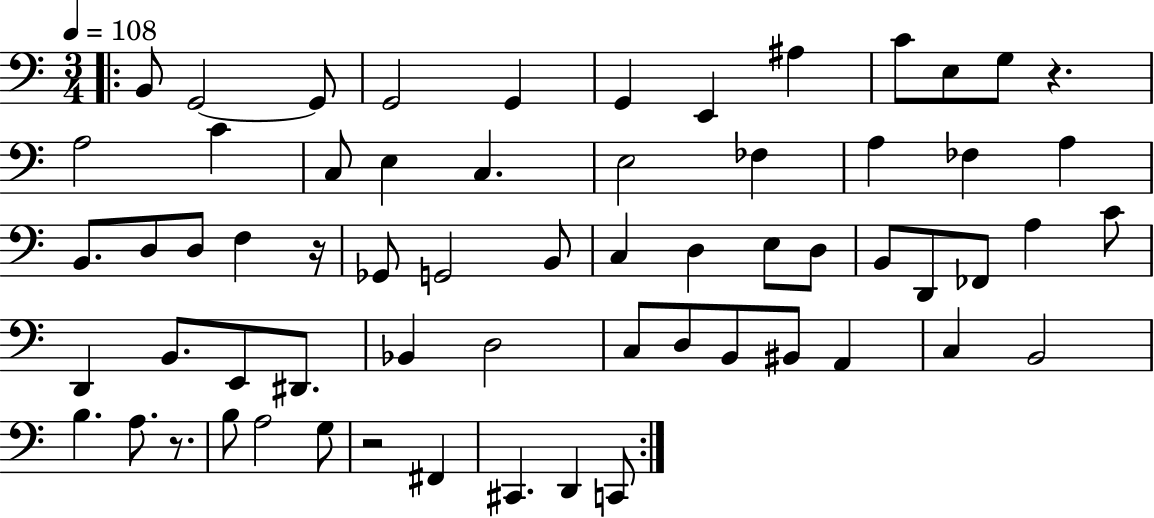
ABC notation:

X:1
T:
M:3/4
L:1/8
Q:1/4=108
K:C clef=bass
|: B,, G,,4- G,, | G,,4 G,,2 | G,,2 E,,2 ^A,2 | C E, G, z3 |
A,4 C2 | C, E,2 C,3 | E,4 _F,2 | A,2 _F,2 A,2 |
B,,3/2 D, D, F,2 z/2 | _G,, =G,,4 B,, | C,2 D,2 E, D, | B,, D,, _F,, A,2 C |
D,,2 B,,3/2 E,, ^D,,3/2 | _B,,2 D,4 | C, D, B,, ^B,, A,,2 | C,2 B,,4 |
B,3 A,3/2 z3/2 | B, A,4 G, | z4 ^F,,2 | ^C,,3 D,,2 =C,, :|